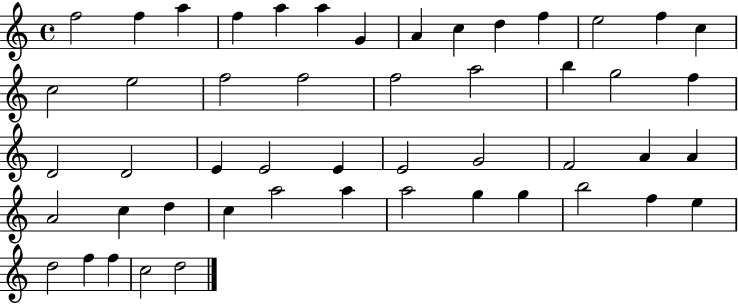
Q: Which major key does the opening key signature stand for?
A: C major